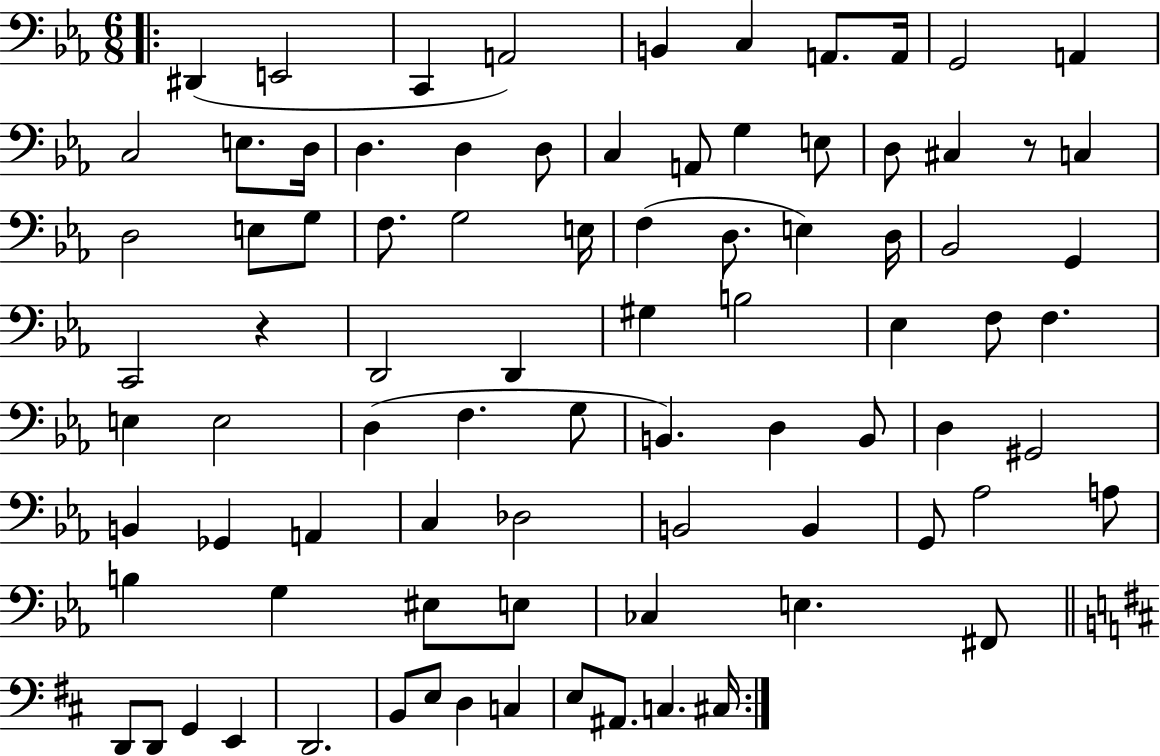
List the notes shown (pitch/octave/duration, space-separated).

D#2/q E2/h C2/q A2/h B2/q C3/q A2/e. A2/s G2/h A2/q C3/h E3/e. D3/s D3/q. D3/q D3/e C3/q A2/e G3/q E3/e D3/e C#3/q R/e C3/q D3/h E3/e G3/e F3/e. G3/h E3/s F3/q D3/e. E3/q D3/s Bb2/h G2/q C2/h R/q D2/h D2/q G#3/q B3/h Eb3/q F3/e F3/q. E3/q E3/h D3/q F3/q. G3/e B2/q. D3/q B2/e D3/q G#2/h B2/q Gb2/q A2/q C3/q Db3/h B2/h B2/q G2/e Ab3/h A3/e B3/q G3/q E#3/e E3/e Cb3/q E3/q. F#2/e D2/e D2/e G2/q E2/q D2/h. B2/e E3/e D3/q C3/q E3/e A#2/e. C3/q. C#3/s